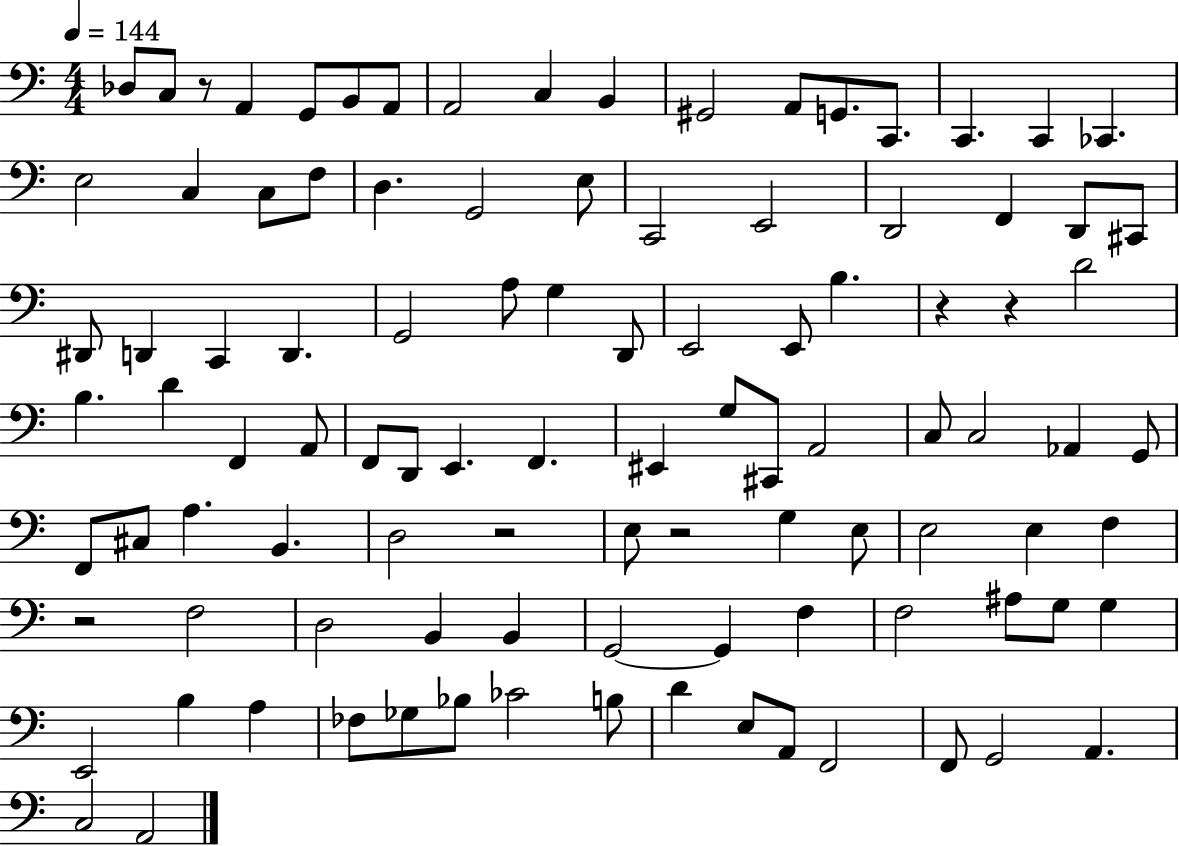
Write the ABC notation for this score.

X:1
T:
M:4/4
L:1/8
Q:1/4=144
K:C clef=bass
_D, C, z A,,2 G,, B,, A,, | A,,4 C,2 B,,2 | ^G,,4 A,, =G,,3/2 C,,3/2 | C,,3 C,,2 _C,,3 |
E,4 C,2 C, F, | D,3 G,,4 E, | C,,4 E,,4 | D,,4 F,,2 D,, ^C,, |
^D,, =D,,2 C,,2 =D,,3 | G,,4 A, G,2 D,, | E,,4 E,, B,3 | z2 z2 D4 |
B,3 D2 F,,2 A,, | F,, D,, E,,3 F,,3 | ^E,,2 G, ^C,, A,,4 | C, C,4 _A,,2 G,, |
F,, ^C, A,3 B,,3 | D,4 z4 | E, z4 G,2 E, | E,4 E,2 F,2 |
z4 F,4 | D,4 B,,2 B,,2 | G,,4- G,,2 F,2 | F,4 ^A, G, G,2 |
E,,4 B,2 A,2 | _F, _G, _B, _C4 =B, | D2 E, A,, F,,4 | F,, G,,4 A,,3 |
C,4 A,,4 |]